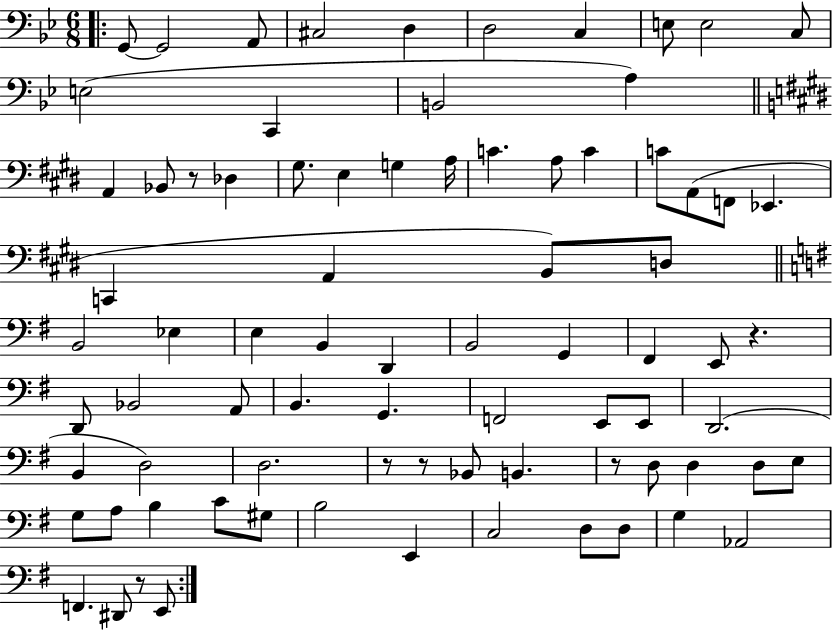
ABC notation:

X:1
T:
M:6/8
L:1/8
K:Bb clef=bass
|: G,,- G,,4 A,, | ^C,4 D,2 | D,4 C,2 | =E, =E,4 C, |
(=E,4 C,,2 | =B,,4 A,2) ||
K:E clef=bass
A,,2 _B,, z _D,2 | G,3/2 E,2 =G,2 A,/2 | =C3 A, =C2 | =C (A,, =F,, _E,,3 |
=C,,2 A,,2 B,,) =D, ||
K:Em clef=bass
B,,4 _E,2 | E,2 B,,2 D,,2 | B,,4 G,,2 | F,,2 E,, z3 |
D,, _B,,4 A,, | B,,3 G,,3 | =F,,4 E,, E,, | (D,,6 |
B,,2 D,4) | D,6 | z z _B,, =B,,3 | z D, D,2 D, E, |
G, A, B,2 C ^G, | B,4 E,,2 | C,4 D, D, | G,2 _A,,4 |
=F,,3 ^D,, z E,, :|